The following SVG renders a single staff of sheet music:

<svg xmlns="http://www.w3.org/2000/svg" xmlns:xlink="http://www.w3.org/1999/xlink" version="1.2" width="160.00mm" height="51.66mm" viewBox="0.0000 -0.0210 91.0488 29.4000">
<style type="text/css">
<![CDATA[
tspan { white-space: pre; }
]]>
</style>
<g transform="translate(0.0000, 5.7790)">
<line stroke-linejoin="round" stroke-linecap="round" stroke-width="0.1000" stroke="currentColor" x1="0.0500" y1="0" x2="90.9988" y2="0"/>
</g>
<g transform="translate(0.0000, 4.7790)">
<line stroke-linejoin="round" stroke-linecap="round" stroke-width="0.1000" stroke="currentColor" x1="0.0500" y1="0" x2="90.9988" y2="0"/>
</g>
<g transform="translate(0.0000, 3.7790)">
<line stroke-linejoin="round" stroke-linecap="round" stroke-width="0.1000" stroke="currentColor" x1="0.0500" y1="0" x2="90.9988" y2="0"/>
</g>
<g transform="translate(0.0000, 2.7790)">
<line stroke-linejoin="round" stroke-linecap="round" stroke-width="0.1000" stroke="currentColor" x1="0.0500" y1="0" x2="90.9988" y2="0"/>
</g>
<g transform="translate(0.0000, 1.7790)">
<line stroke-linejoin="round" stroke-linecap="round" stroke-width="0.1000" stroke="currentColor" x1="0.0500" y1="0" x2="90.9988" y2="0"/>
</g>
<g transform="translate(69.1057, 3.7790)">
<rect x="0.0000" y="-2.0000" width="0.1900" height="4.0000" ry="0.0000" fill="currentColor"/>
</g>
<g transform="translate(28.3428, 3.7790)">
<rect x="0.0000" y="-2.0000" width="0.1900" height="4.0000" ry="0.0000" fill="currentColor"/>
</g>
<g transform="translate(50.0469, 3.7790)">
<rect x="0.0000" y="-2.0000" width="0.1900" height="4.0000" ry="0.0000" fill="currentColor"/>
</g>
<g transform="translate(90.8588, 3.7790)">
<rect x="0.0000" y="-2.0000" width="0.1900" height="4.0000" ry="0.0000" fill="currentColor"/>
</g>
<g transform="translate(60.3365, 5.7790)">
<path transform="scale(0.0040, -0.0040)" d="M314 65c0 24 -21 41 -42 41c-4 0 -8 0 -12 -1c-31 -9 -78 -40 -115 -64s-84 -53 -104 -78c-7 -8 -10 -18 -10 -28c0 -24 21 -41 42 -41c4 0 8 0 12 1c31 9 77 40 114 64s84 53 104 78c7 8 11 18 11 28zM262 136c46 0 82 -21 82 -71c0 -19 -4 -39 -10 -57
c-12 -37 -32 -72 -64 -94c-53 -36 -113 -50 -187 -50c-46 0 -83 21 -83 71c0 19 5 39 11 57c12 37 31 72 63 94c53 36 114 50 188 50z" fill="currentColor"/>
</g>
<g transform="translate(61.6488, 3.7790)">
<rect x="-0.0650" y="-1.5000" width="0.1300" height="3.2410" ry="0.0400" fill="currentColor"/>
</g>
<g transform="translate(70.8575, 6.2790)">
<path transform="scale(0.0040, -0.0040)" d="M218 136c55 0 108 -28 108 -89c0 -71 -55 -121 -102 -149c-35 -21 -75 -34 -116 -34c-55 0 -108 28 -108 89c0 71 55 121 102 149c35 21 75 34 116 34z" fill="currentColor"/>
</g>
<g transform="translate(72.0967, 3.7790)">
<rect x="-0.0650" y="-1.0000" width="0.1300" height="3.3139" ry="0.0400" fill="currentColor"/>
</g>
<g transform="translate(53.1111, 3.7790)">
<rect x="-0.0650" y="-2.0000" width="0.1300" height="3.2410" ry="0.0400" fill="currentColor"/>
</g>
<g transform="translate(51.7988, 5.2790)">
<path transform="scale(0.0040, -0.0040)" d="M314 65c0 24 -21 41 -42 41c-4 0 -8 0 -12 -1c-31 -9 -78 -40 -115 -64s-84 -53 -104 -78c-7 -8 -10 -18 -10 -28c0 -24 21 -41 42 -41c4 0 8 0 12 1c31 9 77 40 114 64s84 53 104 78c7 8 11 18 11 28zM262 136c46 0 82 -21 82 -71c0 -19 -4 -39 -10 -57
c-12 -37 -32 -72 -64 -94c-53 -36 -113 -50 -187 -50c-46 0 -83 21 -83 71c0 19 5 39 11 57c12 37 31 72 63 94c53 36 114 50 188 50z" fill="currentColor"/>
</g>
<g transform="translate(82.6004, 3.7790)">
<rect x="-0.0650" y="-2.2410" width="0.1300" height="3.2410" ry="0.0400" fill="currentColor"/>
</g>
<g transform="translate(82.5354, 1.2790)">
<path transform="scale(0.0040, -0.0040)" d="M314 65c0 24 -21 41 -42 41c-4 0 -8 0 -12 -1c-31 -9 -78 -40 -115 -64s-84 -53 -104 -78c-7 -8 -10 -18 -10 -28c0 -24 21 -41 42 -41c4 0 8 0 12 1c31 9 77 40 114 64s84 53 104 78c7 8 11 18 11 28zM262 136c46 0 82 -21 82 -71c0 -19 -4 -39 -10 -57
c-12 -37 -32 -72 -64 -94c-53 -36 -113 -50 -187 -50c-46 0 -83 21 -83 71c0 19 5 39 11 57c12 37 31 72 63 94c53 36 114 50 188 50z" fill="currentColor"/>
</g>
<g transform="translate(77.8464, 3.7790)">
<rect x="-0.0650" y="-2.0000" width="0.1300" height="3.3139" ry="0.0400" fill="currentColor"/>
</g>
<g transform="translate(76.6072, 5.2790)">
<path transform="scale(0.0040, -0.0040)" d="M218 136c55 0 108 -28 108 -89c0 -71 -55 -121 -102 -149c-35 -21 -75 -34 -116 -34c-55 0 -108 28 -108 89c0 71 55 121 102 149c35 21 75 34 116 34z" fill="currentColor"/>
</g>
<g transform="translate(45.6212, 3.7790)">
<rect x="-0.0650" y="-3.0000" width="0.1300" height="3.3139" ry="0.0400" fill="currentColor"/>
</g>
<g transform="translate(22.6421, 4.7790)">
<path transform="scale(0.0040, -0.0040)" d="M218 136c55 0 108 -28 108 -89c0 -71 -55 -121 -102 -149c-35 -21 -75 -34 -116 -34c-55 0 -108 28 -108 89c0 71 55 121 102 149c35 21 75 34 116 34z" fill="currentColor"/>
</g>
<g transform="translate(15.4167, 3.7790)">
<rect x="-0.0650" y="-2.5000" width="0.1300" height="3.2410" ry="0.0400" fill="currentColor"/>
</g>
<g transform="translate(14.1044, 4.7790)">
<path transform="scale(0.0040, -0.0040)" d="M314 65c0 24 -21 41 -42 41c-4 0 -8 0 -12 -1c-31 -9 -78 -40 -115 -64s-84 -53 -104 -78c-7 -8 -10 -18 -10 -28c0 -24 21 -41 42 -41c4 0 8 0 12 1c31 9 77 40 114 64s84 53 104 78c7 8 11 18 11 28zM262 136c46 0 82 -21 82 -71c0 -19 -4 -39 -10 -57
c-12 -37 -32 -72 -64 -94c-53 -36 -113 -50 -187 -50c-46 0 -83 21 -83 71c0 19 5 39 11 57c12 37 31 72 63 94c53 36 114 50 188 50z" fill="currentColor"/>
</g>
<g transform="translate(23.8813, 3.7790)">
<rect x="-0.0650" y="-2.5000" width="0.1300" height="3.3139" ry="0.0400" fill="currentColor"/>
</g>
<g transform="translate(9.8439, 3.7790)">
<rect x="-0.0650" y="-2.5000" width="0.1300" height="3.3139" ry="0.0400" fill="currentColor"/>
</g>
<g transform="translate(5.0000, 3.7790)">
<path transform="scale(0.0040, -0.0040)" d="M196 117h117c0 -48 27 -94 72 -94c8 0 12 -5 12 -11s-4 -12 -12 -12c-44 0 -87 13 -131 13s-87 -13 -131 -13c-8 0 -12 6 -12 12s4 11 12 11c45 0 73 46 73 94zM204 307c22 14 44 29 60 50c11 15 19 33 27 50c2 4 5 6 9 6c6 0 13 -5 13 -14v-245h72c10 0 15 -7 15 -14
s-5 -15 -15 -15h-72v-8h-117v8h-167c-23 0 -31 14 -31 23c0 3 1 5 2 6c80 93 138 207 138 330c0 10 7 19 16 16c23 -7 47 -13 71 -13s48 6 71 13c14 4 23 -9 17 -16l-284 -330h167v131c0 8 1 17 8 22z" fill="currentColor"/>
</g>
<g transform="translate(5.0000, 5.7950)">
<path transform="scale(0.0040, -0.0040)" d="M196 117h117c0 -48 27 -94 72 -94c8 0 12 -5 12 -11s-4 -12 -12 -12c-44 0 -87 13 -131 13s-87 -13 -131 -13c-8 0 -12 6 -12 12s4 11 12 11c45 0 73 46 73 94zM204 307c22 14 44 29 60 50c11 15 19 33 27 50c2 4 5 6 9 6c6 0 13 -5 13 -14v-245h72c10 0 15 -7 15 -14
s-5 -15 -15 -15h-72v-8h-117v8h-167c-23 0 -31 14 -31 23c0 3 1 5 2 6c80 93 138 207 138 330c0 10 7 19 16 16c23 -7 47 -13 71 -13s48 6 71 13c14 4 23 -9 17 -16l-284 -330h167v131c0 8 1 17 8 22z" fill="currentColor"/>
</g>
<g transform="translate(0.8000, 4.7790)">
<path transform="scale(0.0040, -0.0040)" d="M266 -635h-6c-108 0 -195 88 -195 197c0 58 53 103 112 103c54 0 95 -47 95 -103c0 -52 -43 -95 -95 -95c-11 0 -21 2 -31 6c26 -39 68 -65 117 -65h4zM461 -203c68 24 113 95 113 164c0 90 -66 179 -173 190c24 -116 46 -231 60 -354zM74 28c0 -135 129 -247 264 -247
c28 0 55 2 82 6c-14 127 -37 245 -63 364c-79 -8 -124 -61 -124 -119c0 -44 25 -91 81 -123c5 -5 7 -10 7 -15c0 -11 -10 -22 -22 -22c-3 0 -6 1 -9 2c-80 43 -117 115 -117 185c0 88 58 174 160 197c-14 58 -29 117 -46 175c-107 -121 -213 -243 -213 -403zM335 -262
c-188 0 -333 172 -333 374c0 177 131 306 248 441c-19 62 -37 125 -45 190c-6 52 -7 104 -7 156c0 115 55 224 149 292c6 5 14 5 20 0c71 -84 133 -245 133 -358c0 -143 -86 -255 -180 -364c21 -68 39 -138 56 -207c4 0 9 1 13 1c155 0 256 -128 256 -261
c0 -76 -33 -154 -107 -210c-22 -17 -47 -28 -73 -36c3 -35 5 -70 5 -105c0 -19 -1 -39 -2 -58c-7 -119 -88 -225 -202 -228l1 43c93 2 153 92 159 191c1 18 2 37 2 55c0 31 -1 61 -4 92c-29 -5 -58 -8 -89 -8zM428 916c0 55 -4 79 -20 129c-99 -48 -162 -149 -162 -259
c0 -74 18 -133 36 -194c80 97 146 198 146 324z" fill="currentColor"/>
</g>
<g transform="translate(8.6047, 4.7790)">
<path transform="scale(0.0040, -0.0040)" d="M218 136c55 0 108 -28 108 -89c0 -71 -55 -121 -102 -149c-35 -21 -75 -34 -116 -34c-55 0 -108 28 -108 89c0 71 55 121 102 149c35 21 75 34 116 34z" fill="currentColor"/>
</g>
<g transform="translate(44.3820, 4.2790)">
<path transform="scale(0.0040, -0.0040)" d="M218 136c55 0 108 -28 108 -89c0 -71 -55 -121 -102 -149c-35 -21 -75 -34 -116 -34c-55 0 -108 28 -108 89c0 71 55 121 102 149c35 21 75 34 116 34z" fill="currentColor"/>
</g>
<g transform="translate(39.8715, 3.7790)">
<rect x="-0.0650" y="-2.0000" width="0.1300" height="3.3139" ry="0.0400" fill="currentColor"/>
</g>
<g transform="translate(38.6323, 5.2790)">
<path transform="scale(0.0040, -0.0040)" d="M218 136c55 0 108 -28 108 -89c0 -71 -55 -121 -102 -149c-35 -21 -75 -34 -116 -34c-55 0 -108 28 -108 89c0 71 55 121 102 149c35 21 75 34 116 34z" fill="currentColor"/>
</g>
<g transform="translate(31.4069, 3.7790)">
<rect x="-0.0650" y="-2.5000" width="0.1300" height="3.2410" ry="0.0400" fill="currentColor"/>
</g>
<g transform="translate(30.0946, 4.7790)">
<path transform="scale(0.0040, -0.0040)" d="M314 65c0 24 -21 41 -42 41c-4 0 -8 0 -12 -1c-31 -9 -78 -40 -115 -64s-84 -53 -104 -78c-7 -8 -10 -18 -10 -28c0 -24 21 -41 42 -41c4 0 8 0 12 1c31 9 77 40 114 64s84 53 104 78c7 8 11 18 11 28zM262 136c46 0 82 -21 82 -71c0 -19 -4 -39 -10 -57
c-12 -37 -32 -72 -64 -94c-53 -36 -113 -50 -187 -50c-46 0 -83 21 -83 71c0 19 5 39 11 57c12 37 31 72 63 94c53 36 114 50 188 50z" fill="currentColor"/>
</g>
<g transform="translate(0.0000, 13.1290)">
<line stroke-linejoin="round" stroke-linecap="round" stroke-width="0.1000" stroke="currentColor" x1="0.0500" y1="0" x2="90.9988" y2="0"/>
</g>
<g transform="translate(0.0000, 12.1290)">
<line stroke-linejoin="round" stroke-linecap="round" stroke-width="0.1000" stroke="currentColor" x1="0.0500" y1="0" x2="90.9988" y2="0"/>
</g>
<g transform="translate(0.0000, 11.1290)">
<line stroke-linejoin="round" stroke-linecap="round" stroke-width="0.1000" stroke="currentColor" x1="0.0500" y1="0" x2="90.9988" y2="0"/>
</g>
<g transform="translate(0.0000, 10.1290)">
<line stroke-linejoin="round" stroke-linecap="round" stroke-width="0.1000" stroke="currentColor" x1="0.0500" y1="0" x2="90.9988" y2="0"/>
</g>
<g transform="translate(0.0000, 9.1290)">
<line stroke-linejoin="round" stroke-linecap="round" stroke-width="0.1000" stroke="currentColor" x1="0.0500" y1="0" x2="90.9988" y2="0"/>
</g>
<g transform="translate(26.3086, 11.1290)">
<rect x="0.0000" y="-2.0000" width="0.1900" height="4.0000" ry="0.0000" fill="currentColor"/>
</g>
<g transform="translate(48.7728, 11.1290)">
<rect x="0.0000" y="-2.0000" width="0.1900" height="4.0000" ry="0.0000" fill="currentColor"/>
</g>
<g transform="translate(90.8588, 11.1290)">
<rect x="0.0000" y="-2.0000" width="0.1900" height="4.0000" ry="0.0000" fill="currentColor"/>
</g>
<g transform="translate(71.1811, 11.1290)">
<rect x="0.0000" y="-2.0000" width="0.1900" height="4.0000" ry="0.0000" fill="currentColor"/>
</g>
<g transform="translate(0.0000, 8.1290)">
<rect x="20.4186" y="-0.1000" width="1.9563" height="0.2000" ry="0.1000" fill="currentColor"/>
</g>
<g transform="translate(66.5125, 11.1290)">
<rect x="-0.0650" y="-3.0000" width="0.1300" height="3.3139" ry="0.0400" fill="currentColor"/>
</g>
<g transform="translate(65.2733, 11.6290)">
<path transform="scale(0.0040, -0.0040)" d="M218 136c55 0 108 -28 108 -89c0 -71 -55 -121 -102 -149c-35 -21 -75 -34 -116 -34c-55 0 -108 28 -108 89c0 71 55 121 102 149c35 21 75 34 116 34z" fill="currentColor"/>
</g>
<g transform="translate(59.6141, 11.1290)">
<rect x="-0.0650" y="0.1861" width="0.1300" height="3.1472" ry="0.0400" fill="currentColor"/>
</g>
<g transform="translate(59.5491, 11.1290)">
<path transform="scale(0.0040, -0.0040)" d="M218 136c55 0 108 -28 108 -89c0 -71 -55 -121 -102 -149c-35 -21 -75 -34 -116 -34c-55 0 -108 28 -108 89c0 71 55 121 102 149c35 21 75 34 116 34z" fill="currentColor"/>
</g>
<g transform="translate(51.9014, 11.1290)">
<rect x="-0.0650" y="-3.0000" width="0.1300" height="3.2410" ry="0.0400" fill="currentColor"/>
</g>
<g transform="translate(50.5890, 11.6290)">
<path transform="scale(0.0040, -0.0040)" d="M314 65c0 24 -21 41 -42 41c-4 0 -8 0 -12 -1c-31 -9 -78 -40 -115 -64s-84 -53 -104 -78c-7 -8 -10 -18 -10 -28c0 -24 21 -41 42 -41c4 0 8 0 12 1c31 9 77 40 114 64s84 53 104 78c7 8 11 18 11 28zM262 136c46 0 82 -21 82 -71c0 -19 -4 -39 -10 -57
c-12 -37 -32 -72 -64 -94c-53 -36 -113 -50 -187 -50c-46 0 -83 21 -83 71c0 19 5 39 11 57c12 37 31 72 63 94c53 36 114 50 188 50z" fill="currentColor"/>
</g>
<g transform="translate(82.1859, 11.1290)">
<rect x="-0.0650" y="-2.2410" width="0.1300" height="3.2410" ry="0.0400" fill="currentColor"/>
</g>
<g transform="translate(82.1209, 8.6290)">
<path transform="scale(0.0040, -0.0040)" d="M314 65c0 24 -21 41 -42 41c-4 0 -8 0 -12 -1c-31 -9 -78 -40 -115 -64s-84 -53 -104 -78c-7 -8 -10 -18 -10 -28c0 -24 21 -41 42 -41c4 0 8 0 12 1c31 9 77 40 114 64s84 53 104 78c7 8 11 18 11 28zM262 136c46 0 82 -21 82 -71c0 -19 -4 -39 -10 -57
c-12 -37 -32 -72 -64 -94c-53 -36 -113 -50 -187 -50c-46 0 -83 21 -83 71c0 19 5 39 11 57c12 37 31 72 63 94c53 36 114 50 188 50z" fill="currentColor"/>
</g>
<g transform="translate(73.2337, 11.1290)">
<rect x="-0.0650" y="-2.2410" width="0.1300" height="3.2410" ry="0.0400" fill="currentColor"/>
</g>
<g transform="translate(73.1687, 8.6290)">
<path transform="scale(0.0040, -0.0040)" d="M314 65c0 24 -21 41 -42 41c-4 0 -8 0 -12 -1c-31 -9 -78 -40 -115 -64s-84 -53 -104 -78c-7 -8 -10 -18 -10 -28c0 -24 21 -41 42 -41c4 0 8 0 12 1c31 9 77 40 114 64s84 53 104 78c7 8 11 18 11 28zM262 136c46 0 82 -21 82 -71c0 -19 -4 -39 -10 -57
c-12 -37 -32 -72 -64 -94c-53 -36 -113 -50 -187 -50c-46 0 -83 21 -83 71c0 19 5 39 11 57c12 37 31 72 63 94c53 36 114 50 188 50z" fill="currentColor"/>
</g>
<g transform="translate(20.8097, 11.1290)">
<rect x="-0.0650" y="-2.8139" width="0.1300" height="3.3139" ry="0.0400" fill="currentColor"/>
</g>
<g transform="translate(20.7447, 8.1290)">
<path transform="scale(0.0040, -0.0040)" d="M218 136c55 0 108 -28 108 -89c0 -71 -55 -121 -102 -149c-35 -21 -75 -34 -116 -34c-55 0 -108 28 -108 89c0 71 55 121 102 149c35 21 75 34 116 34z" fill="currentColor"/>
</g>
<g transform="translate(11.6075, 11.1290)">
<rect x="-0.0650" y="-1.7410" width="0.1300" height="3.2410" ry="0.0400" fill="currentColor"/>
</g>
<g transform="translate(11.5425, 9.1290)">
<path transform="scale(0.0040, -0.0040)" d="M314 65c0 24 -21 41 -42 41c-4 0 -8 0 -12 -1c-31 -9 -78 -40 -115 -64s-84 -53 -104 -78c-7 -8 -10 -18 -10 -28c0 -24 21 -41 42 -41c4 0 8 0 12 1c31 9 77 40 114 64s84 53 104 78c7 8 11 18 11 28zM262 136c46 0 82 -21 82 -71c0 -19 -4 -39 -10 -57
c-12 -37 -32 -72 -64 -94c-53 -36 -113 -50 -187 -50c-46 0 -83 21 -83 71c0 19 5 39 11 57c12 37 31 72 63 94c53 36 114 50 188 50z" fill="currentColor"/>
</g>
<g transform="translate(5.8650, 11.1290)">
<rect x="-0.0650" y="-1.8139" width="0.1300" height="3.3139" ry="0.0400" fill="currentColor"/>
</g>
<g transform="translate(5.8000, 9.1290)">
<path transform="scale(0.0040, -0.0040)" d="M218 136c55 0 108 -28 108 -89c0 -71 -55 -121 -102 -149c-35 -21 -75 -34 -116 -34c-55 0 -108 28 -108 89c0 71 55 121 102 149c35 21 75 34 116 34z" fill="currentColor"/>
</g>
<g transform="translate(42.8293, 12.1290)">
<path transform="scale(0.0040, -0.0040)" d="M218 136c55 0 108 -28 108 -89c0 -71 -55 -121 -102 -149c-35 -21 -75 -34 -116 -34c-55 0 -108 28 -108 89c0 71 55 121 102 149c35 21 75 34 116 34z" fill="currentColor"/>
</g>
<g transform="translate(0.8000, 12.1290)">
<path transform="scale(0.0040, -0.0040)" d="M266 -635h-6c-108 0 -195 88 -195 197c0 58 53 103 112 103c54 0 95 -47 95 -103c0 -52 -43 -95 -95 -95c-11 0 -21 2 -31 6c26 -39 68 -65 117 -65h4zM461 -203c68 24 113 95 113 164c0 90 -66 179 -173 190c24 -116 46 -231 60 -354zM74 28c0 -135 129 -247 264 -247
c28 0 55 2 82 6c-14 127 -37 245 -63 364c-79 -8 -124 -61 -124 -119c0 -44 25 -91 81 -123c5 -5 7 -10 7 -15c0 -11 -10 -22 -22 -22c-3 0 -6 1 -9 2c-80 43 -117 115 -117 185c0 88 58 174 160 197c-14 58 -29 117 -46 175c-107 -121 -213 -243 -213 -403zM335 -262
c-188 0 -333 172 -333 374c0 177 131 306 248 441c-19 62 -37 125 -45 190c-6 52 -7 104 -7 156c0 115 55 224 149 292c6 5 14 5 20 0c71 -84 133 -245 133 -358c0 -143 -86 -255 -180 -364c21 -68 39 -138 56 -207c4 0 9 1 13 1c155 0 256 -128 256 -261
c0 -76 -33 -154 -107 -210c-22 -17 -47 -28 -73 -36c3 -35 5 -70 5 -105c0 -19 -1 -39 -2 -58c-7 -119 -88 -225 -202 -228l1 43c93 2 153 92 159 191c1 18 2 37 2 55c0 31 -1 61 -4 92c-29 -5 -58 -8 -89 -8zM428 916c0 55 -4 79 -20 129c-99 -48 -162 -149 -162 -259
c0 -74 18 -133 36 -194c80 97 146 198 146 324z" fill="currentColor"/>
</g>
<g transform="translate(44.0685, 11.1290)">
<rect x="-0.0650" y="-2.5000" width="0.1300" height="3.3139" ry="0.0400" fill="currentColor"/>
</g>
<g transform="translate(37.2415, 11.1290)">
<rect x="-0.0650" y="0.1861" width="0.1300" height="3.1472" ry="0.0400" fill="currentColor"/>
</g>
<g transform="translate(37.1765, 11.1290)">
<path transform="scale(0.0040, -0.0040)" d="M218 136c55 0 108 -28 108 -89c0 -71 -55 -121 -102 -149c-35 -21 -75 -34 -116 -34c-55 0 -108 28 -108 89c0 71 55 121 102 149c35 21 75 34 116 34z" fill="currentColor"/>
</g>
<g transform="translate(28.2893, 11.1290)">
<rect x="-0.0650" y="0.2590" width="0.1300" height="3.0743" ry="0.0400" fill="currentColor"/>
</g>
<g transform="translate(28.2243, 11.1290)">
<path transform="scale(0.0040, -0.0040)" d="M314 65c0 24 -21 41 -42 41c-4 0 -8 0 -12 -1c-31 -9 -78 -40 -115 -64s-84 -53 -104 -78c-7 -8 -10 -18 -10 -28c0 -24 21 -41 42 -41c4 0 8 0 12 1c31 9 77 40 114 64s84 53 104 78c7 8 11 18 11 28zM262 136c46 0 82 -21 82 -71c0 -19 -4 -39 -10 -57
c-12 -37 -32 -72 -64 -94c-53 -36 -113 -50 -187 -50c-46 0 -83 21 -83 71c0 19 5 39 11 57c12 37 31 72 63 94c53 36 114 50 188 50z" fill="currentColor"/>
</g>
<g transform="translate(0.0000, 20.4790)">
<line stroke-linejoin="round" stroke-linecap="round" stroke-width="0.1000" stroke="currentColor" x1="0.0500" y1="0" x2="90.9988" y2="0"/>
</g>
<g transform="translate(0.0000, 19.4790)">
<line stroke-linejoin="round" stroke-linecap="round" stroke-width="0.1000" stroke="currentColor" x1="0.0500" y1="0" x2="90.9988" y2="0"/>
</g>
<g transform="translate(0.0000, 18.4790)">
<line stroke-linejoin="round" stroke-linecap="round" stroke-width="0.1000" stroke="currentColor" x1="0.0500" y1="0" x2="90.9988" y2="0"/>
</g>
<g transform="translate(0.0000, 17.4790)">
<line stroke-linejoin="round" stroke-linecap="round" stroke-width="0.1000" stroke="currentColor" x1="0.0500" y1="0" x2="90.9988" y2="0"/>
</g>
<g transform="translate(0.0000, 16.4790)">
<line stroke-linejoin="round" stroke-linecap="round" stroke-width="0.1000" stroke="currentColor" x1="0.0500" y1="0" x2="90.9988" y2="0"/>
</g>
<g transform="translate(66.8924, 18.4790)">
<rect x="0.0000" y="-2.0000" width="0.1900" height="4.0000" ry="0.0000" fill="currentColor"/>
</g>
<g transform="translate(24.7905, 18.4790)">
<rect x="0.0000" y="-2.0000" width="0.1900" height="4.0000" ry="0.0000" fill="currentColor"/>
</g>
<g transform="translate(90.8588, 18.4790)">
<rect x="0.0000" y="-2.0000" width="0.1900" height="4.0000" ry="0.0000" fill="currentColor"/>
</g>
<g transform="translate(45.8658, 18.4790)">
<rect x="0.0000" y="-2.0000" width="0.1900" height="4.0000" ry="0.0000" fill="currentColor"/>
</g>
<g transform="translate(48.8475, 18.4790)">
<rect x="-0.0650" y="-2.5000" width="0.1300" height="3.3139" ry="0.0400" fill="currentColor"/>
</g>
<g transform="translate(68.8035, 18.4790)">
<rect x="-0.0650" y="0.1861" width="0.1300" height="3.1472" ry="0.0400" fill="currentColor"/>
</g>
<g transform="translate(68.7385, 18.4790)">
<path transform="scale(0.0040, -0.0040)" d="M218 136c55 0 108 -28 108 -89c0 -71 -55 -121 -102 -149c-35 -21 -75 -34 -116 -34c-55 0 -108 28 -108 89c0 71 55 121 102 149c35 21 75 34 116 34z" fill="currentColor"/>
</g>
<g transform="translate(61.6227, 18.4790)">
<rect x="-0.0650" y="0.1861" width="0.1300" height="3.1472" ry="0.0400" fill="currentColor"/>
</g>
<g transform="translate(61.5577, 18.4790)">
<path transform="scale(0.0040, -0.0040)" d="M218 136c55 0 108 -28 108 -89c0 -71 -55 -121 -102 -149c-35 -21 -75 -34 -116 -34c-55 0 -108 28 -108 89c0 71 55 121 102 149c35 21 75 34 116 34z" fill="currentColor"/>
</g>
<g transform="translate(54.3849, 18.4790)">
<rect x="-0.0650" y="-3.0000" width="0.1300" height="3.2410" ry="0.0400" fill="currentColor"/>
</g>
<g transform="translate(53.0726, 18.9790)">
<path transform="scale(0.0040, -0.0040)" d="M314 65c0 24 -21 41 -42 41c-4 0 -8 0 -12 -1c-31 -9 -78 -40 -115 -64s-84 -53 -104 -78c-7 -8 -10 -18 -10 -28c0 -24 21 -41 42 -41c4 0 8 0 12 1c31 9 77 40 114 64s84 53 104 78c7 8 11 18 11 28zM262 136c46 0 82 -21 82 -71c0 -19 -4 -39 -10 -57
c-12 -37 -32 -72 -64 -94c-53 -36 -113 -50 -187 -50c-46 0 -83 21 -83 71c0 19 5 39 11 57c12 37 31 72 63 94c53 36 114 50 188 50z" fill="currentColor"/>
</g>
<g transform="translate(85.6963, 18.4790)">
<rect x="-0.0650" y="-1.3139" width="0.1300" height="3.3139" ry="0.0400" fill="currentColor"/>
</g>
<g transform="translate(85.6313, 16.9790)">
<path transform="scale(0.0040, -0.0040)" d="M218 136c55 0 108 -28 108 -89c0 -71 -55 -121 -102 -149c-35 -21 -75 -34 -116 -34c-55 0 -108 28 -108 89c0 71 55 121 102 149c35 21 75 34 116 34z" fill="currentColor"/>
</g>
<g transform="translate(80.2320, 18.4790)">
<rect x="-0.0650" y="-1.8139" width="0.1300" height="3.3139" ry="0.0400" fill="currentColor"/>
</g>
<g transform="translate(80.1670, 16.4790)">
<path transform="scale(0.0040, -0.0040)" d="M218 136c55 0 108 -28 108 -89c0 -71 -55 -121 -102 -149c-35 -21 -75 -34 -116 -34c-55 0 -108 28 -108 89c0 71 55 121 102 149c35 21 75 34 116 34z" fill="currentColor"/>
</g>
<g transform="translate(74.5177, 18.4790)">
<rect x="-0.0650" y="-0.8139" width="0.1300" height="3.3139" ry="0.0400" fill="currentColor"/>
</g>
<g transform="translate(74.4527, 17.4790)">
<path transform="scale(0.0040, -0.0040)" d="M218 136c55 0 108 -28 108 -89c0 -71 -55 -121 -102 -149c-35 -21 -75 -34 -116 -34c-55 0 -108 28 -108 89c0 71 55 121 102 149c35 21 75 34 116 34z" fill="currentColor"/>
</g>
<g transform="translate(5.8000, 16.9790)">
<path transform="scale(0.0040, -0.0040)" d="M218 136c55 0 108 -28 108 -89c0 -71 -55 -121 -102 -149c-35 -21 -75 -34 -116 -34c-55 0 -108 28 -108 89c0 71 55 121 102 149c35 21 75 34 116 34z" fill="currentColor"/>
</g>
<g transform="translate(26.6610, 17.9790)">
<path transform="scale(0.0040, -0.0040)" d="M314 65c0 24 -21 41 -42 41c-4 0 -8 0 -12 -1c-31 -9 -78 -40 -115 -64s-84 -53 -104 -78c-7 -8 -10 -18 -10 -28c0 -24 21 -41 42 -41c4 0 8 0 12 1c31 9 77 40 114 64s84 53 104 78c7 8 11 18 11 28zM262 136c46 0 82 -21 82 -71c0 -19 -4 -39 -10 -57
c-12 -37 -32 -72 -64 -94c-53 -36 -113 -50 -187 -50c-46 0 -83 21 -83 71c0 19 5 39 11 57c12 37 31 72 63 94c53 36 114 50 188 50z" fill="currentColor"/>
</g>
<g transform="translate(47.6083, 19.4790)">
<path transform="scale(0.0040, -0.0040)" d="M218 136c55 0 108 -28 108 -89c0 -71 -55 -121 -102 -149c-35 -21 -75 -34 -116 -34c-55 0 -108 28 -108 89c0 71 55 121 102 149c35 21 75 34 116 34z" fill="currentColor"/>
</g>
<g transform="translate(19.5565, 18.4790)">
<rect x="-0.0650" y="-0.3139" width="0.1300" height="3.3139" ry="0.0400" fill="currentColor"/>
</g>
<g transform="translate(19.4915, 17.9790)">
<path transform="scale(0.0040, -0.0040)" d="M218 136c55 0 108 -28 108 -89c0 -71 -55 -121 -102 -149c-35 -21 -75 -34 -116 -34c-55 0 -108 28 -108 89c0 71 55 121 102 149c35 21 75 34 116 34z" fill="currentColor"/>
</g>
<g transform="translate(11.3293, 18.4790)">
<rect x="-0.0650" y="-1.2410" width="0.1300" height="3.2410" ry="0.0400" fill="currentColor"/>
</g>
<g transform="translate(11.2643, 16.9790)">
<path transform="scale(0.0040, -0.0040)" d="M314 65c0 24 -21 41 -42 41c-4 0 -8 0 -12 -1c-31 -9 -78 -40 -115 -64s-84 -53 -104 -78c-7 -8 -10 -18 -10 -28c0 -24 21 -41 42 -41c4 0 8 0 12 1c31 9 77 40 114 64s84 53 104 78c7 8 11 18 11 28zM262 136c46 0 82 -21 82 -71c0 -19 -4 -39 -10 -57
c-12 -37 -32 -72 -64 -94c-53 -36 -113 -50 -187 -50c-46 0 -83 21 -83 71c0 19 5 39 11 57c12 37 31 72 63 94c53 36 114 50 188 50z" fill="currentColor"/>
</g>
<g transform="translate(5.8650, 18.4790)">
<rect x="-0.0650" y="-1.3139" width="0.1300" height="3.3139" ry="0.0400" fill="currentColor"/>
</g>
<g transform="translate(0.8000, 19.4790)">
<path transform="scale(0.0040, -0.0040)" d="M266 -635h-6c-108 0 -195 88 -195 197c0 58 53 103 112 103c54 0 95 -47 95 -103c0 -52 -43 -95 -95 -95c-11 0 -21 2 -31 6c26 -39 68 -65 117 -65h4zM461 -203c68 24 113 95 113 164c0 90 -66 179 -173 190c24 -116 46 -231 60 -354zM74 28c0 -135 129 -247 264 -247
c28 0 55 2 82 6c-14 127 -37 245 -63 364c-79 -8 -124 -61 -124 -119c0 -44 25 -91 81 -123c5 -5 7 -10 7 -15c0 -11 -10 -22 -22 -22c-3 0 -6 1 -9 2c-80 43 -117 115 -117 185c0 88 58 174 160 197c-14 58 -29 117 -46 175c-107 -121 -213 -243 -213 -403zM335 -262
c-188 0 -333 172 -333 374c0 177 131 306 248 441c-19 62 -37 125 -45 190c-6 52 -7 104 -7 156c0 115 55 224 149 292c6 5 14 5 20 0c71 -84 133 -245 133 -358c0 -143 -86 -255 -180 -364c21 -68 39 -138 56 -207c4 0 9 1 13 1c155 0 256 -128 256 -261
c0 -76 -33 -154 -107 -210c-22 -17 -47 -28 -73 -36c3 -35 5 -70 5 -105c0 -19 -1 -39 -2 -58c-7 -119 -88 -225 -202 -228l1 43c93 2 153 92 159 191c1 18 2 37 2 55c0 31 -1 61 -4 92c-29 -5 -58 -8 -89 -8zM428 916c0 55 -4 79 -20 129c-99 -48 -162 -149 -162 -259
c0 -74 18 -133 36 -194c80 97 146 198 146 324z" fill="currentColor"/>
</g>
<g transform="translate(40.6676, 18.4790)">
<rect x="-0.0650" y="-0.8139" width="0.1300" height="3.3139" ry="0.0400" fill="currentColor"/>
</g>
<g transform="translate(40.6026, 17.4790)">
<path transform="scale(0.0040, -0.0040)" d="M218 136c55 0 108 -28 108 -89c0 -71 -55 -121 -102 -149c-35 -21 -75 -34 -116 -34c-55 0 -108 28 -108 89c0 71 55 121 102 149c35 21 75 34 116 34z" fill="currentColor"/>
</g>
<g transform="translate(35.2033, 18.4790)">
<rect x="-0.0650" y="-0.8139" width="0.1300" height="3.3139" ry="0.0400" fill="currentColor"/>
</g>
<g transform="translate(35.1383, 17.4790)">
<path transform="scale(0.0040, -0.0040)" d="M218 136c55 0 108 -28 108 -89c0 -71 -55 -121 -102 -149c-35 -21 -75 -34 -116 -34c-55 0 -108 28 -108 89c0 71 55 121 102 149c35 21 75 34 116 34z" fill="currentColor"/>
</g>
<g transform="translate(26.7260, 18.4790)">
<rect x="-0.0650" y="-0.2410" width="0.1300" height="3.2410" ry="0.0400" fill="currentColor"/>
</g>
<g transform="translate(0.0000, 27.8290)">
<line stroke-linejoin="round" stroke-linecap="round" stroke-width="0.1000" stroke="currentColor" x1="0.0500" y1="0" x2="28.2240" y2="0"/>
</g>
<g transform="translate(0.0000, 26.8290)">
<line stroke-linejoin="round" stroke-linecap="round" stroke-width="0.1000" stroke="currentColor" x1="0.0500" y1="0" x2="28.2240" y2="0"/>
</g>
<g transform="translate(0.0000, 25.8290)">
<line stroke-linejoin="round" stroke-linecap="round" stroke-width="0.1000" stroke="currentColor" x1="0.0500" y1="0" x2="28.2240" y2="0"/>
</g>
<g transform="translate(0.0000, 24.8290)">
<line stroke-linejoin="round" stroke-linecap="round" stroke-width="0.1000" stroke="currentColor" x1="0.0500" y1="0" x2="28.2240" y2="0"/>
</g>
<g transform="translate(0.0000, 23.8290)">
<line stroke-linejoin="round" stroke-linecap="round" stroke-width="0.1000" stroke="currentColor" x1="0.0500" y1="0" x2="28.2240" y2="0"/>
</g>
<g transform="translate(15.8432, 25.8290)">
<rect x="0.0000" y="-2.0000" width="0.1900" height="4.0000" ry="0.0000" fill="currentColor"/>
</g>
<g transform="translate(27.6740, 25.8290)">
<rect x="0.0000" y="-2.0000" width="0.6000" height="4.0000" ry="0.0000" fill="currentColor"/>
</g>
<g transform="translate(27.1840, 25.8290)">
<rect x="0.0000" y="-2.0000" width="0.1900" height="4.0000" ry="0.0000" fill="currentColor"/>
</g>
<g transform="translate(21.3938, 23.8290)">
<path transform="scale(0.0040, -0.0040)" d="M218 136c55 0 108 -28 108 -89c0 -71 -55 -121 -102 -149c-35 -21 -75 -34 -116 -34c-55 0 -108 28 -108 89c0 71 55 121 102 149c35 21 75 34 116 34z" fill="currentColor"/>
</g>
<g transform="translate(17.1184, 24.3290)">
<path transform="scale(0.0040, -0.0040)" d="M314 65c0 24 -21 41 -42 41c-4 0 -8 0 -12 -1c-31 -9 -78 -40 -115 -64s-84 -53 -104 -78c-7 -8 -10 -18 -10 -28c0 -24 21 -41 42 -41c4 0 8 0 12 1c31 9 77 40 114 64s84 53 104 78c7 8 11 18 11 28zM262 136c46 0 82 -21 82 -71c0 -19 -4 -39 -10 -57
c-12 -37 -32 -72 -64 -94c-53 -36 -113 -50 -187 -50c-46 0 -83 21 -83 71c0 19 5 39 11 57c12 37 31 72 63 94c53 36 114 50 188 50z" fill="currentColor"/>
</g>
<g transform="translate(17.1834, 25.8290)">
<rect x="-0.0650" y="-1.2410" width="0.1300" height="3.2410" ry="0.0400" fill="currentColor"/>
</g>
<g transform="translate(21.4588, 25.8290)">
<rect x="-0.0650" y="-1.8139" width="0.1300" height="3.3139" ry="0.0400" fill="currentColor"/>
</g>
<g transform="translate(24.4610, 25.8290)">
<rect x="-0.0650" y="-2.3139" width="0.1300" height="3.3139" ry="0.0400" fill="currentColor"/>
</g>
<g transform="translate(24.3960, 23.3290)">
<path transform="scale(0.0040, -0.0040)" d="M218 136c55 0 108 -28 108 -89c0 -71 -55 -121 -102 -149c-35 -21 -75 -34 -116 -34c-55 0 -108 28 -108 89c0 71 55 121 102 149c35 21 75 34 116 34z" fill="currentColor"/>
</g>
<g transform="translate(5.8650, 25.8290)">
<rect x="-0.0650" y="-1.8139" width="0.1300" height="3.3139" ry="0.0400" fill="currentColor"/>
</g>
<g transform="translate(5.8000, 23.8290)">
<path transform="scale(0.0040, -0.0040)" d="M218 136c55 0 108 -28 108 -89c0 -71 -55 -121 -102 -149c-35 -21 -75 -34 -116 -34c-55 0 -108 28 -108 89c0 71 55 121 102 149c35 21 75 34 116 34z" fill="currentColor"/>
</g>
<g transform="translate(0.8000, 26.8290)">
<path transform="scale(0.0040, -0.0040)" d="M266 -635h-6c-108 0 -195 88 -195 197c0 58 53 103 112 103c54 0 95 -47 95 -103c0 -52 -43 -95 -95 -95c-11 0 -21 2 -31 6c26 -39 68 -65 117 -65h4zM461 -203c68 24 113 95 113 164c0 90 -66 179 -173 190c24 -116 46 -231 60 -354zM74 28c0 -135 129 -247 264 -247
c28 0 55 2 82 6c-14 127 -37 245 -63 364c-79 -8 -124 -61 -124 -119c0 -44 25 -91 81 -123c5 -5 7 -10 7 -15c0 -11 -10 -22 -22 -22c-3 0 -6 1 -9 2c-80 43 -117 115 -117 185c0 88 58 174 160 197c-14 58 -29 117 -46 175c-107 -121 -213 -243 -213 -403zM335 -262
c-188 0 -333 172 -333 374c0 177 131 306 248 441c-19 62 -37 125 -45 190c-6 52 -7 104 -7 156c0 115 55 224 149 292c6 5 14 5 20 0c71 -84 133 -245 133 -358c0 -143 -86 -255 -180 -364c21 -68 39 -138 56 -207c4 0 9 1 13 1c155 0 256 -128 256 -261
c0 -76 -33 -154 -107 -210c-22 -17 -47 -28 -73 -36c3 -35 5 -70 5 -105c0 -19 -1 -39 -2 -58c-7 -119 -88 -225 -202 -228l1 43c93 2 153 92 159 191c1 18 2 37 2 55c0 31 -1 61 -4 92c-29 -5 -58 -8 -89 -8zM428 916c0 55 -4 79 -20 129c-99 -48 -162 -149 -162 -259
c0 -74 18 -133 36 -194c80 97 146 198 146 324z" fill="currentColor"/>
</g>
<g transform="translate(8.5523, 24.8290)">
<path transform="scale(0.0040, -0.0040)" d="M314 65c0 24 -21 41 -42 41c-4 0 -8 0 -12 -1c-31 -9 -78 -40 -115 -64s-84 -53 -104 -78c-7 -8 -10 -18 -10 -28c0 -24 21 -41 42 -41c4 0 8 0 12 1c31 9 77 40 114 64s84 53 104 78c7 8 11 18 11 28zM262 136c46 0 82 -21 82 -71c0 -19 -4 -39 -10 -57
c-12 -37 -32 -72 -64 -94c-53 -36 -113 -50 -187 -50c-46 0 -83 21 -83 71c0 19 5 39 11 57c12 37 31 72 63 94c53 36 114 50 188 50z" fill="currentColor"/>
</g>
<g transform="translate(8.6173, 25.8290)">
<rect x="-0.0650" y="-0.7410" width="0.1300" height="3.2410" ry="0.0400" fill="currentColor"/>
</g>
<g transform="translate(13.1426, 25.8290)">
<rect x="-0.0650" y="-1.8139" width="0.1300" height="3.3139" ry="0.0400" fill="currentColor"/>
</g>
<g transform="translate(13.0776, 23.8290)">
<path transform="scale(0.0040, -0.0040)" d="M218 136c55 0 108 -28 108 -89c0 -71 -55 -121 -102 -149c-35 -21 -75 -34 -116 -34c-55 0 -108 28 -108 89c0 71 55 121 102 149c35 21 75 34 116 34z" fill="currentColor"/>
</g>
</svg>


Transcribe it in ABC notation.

X:1
T:
M:4/4
L:1/8
K:C
G2 G4 G2 | G4 F2 A2 | F4 E4 | D2 F2 g4 |
f2 f4 a2 | B4 B2 G2 | A4 B2 A2 | g4 g4 |
e2 e4 c2 | c4 d2 d2 | G2 A4 B2 | B2 d2 f2 e2 |
f2 d4 f2 | e4 f2 g2 |]